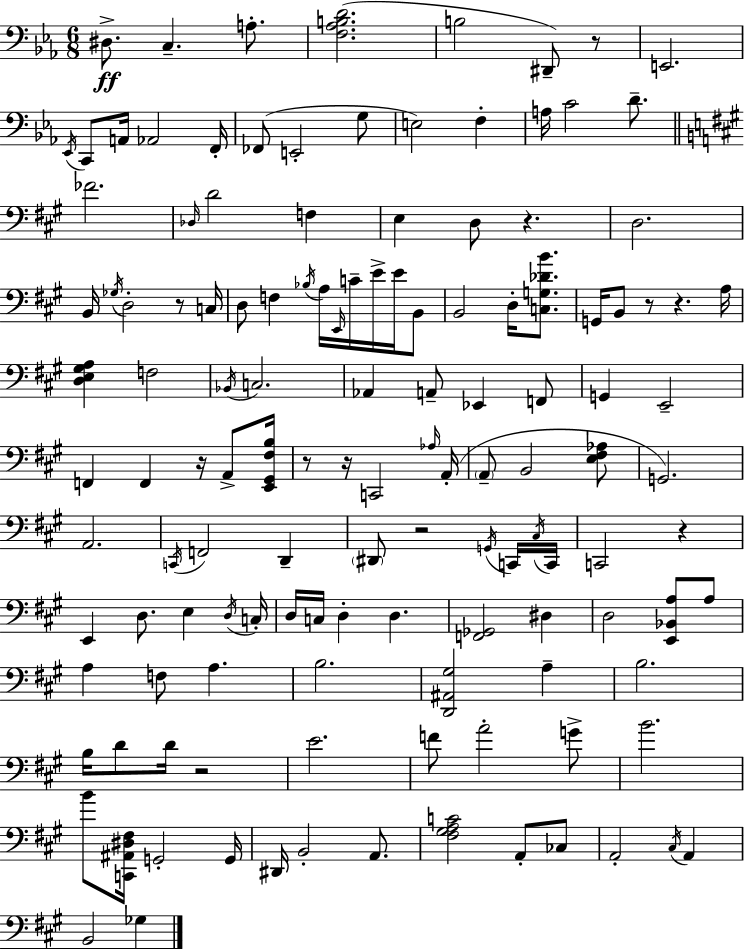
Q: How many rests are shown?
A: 11